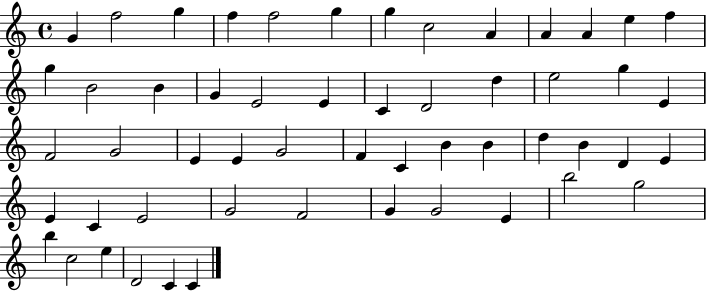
X:1
T:
M:C
L:1/8
K:C
G2 f4 g2 | f2 f4 g2 | g2 c4 A2 | A2 A2 e2 f2 |
g2 B4 B2 | G2 E4 E2 | C2 D4 d2 | e4 g2 E2 |
F4 G4 | E2 E2 G4 | F2 C2 B2 B2 | d2 B2 D2 E2 |
E2 C2 E4 | G4 F4 | G2 G4 E2 | b4 g4 |
b2 c4 e2 | D4 C2 C2 |]